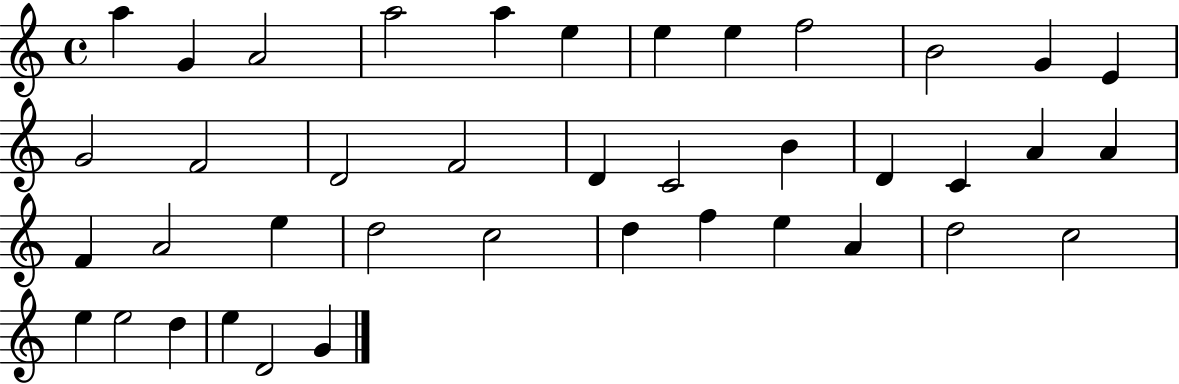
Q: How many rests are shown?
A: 0